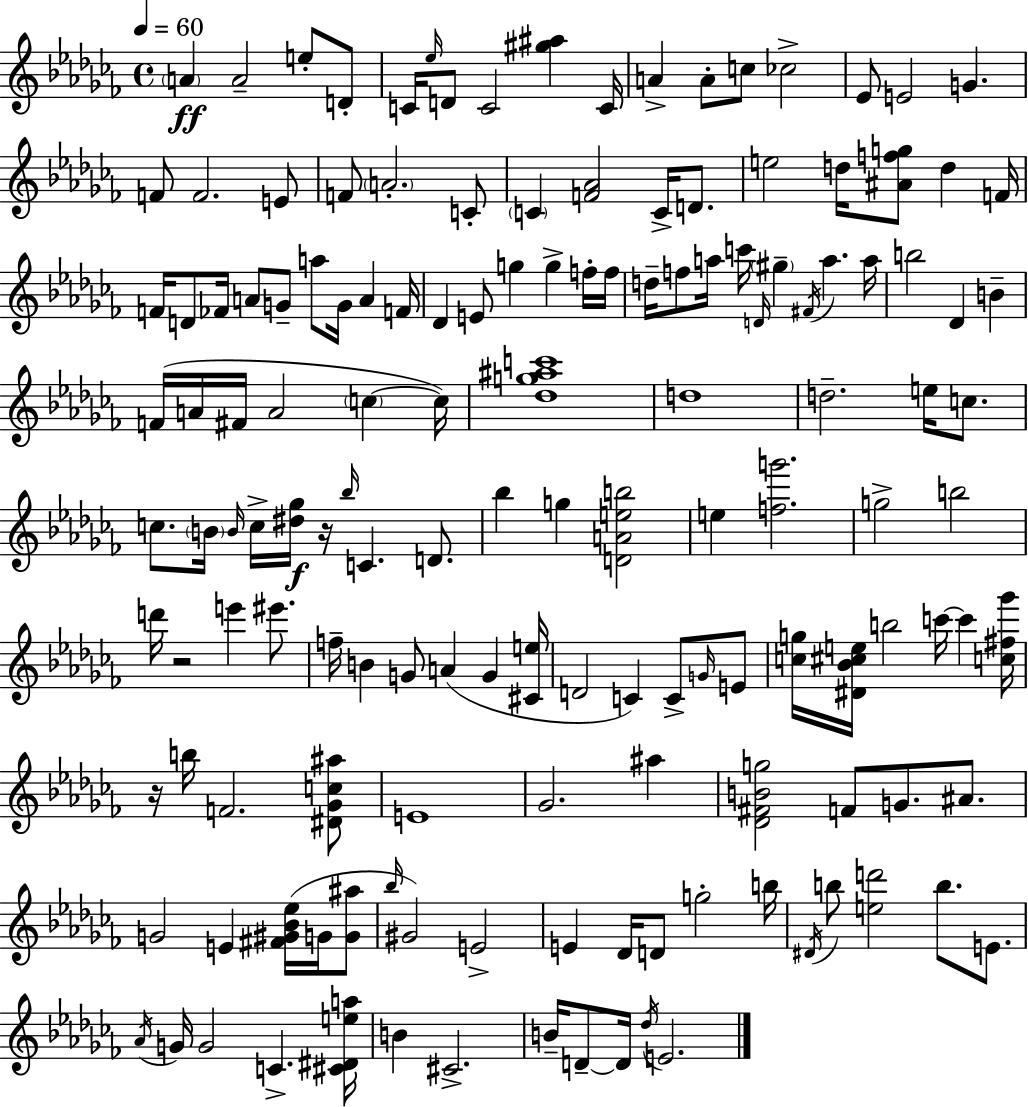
X:1
T:
M:C
L:1/8
Q:1/4=60
K:Abm
!ff!=A2 !tenuto!=A4 .=e .=D | =C/2 {e/2} =D =C4 [^g^a]2 =C/2 | !accent!=A2 .=A =c !accent!_c4 | E =E4 =G3 |
=F =F6 =E | =F .=A6 .=C | =C2 [=FA]4 !accent!=C/2 =D3/2 | =e4 =d/2 [^A=f=g] =d2 =F/2 |
=F/2 =D _F/2 =A !tenuto!=G =a =G/2 =A2 =F/2 | D2 =E =g2 !accent!=g2 .=f/2 =f/2 | !tenuto!=d/2 =f =a/2 =c'/2 {=D/2} !tenuto!^g2 {/^F/2} =a3 =a/2 | =b4 D2 !tenuto!=B2 |
(=F/2 =A/2 ^F/2 =A4 =c2- =c/2) | [d=g^a=c']8 | =d8 | !tenuto!=d6 =e/2 =c3/2 |
=c3/2 =B/2 {=B/2} !accent!=c/2 !f![^dg]/2 z/2 {_b/2} =C3 =D3/2 | b2 =g2 [=D=A=e=b]4 | =e2 [=f=g']6 | !accent!=g4 =b4 |
=d'/2 z4 =e'2 ^e'3/2 | !tenuto!=f/2 =B2 =G (=A2 =G2 [^C=e]/2 | =D4 =C2) !accent!=C {=G/2} =E | [=c=g]/2 [^DB^c=e]/2 =b4 =c'/2- =c'2 [=c^f_g']/2 |
z/2 =b/2 =F6 [^DG=c^a] | =E8 | G6 ^a2 | [D^F=B=g]4 =F =G3/2 ^A3/2 |
=G4 =E2 ([^F^GB_e]/2 =G/2 [=G^a] | {b/2} ^G4) !accent!=E4 | =E2 D/2 =D .=g4 =b/2 | {/^D/2} =b [=e=d']4 =b3/2 =E3/2 |
{/A/2} =G/2 =G4 !accent!=C3 [^C^D=e=a]/2 | =B2 !accent!^C6 | !tenuto!=B/2 !tenuto!=D- =D/2 {/_d/2} =E6 |]